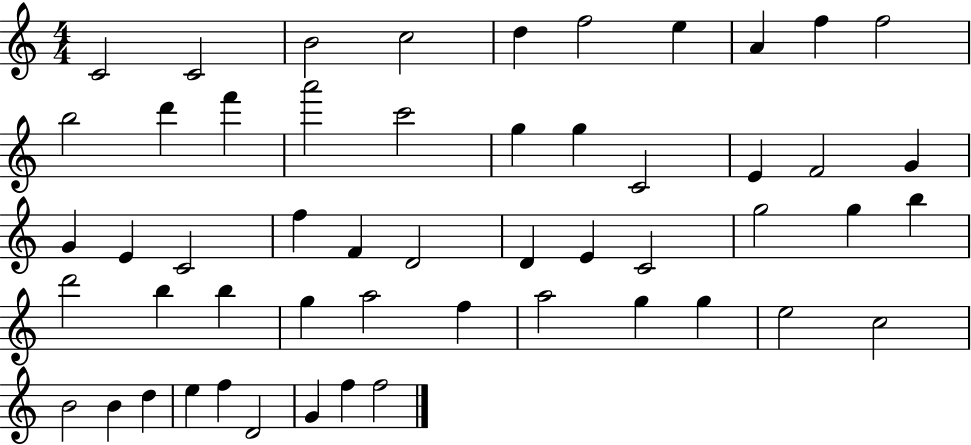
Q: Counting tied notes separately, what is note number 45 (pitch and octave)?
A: B4